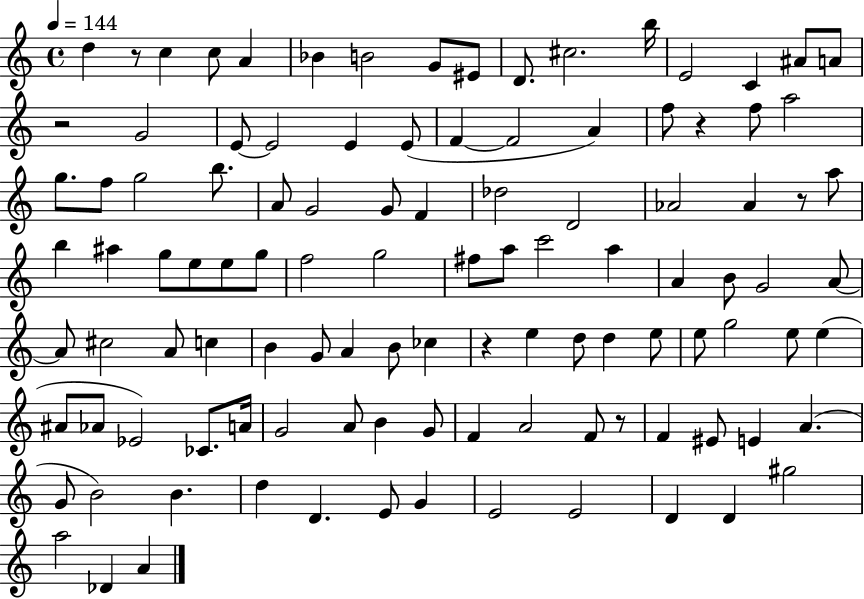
{
  \clef treble
  \time 4/4
  \defaultTimeSignature
  \key c \major
  \tempo 4 = 144
  d''4 r8 c''4 c''8 a'4 | bes'4 b'2 g'8 eis'8 | d'8. cis''2. b''16 | e'2 c'4 ais'8 a'8 | \break r2 g'2 | e'8~ e'2 e'4 e'8( | f'4~ f'2 a'4) | f''8 r4 f''8 a''2 | \break g''8. f''8 g''2 b''8. | a'8 g'2 g'8 f'4 | des''2 d'2 | aes'2 aes'4 r8 a''8 | \break b''4 ais''4 g''8 e''8 e''8 g''8 | f''2 g''2 | fis''8 a''8 c'''2 a''4 | a'4 b'8 g'2 a'8~ | \break a'8 cis''2 a'8 c''4 | b'4 g'8 a'4 b'8 ces''4 | r4 e''4 d''8 d''4 e''8 | e''8 g''2 e''8 e''4( | \break ais'8 aes'8 ees'2) ces'8. a'16 | g'2 a'8 b'4 g'8 | f'4 a'2 f'8 r8 | f'4 eis'8 e'4 a'4.( | \break g'8 b'2) b'4. | d''4 d'4. e'8 g'4 | e'2 e'2 | d'4 d'4 gis''2 | \break a''2 des'4 a'4 | \bar "|."
}